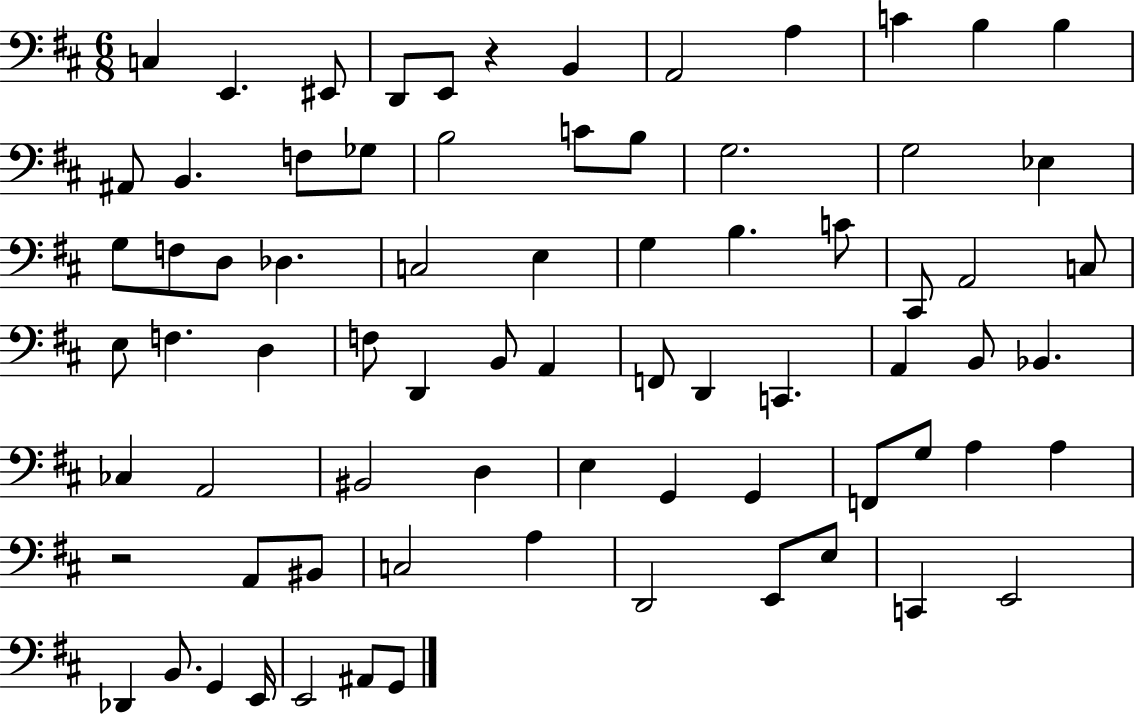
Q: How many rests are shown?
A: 2